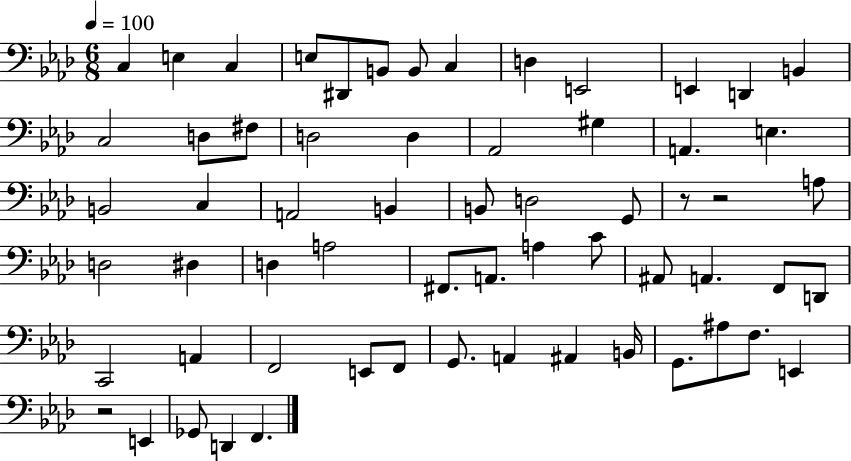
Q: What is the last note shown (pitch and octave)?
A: F2